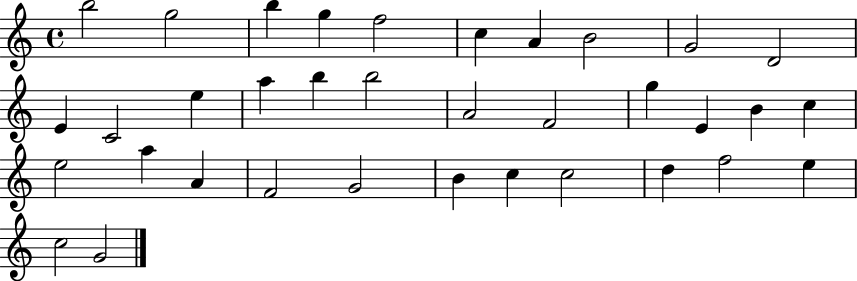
B5/h G5/h B5/q G5/q F5/h C5/q A4/q B4/h G4/h D4/h E4/q C4/h E5/q A5/q B5/q B5/h A4/h F4/h G5/q E4/q B4/q C5/q E5/h A5/q A4/q F4/h G4/h B4/q C5/q C5/h D5/q F5/h E5/q C5/h G4/h